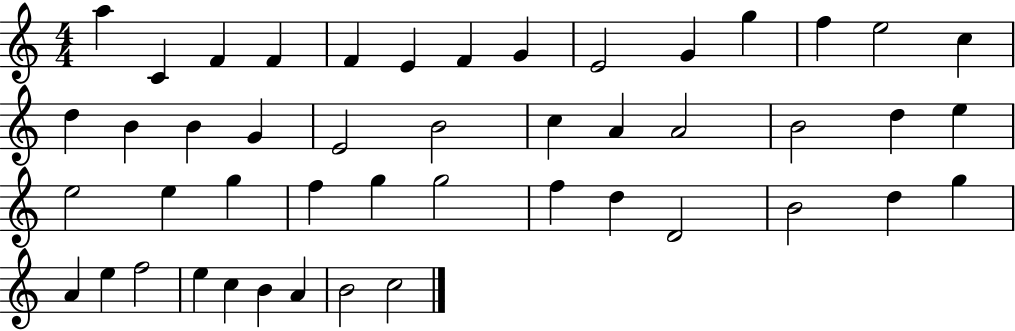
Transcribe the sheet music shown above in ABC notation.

X:1
T:
M:4/4
L:1/8
K:C
a2 C2 F2 F2 | F2 E2 F2 G2 | E4 G2 g2 | f2 e4 c2 |
d2 B2 B2 G2 | E4 B4 | c2 A2 A4 | B4 d2 e2 |
e4 e2 g2 | f2 g2 g4 | f2 d2 D4 | B4 d2 g2 |
A2 e2 f4 | e2 c2 B2 A2 | B4 c4 |]